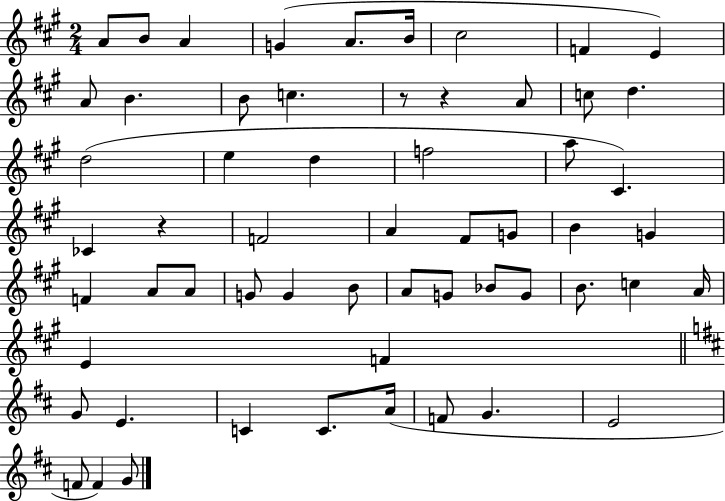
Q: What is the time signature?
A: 2/4